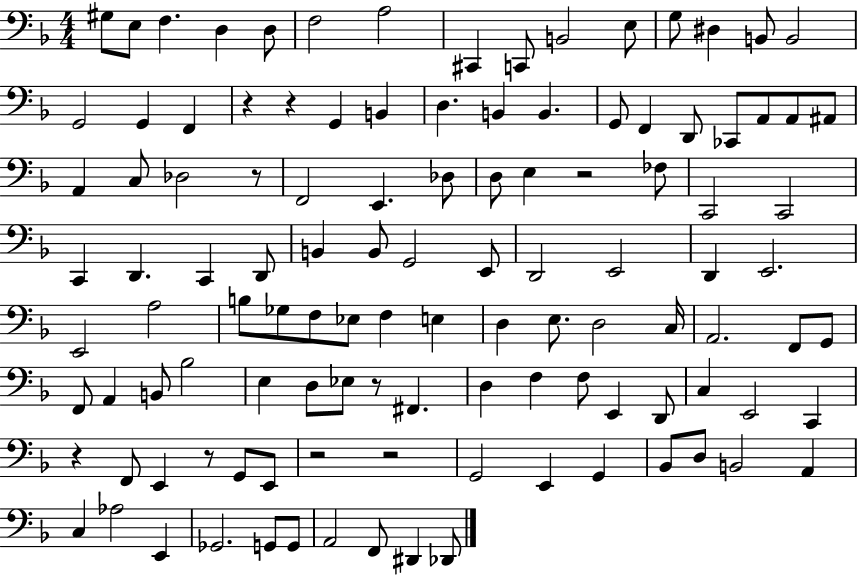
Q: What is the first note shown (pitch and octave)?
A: G#3